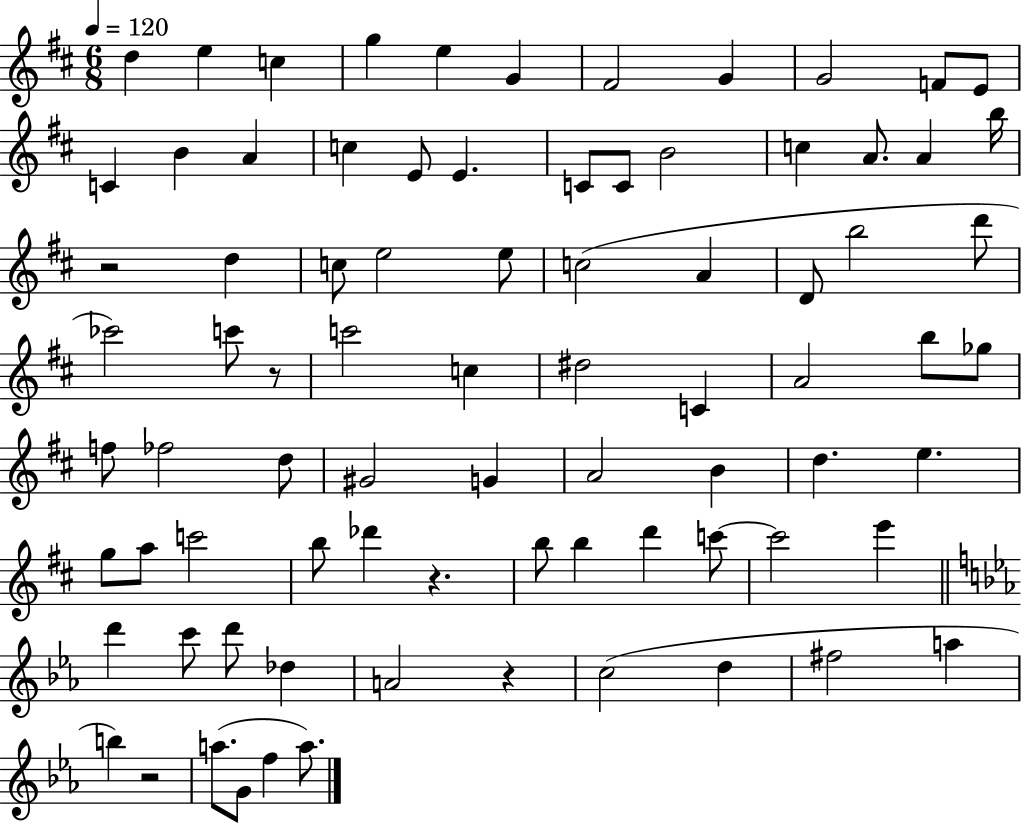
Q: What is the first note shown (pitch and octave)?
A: D5